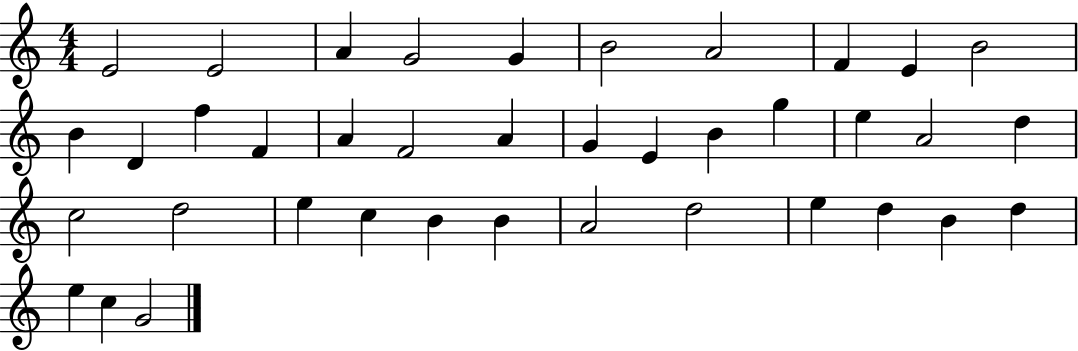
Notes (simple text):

E4/h E4/h A4/q G4/h G4/q B4/h A4/h F4/q E4/q B4/h B4/q D4/q F5/q F4/q A4/q F4/h A4/q G4/q E4/q B4/q G5/q E5/q A4/h D5/q C5/h D5/h E5/q C5/q B4/q B4/q A4/h D5/h E5/q D5/q B4/q D5/q E5/q C5/q G4/h